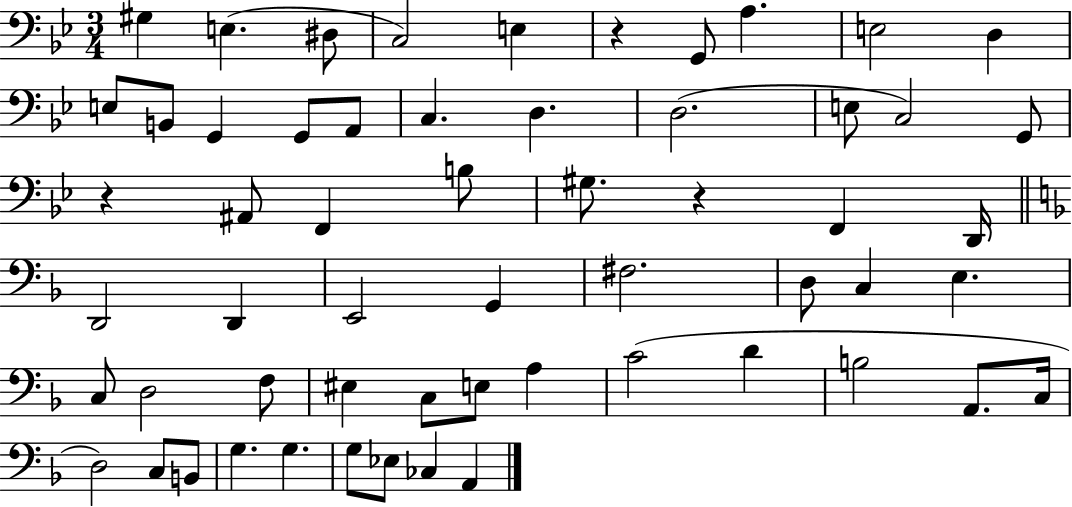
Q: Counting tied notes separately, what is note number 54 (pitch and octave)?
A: Cb3